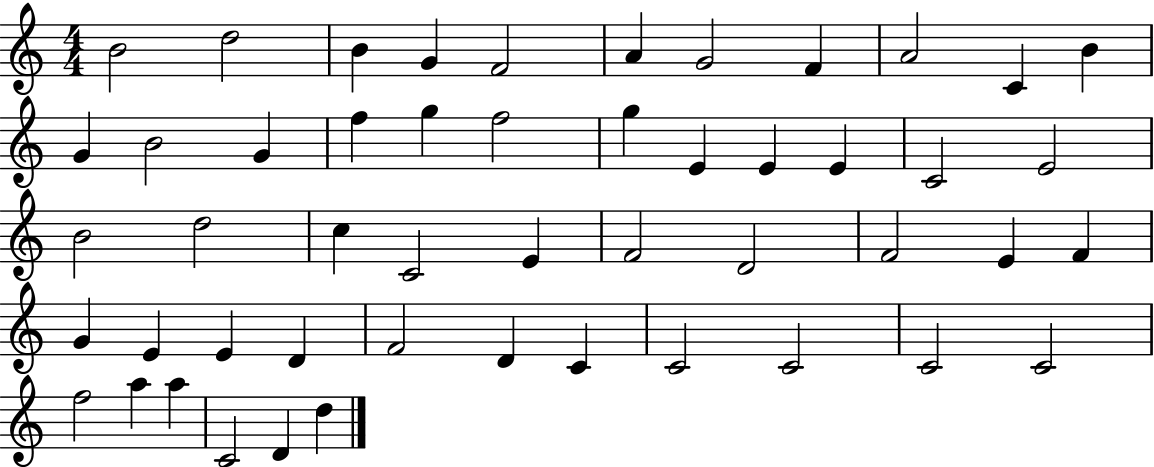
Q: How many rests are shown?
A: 0